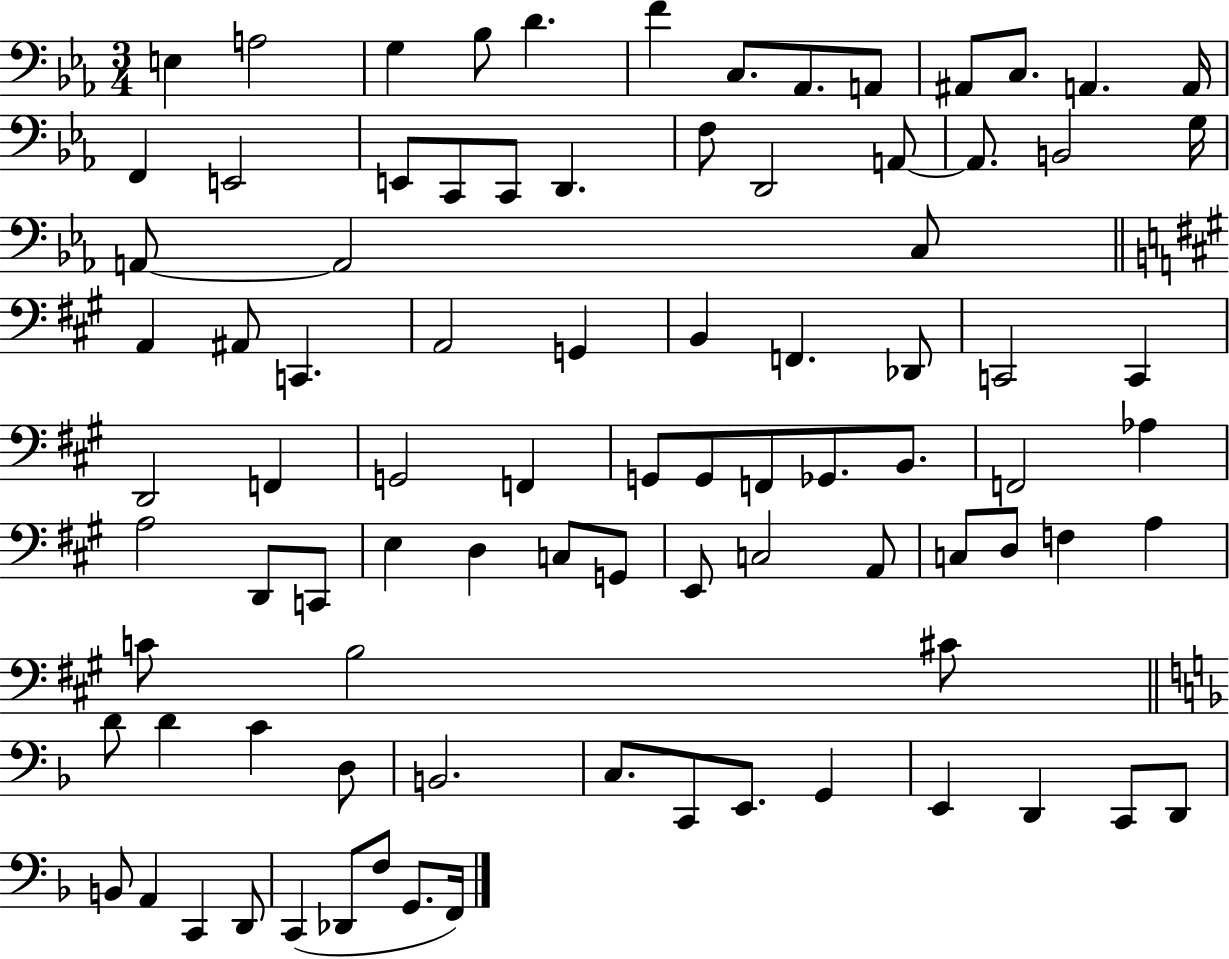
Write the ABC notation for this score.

X:1
T:
M:3/4
L:1/8
K:Eb clef=bass
=E,2 =A,4 | G,2 B, D3 | F2 C,3/2 A,,3/2 =A,, | ^A,, C,3/2 =A,,3 =A,,/2 |
F,,2 =E,,4 | =E,, C,, C,, D,,3 | F, D,,4 =A,,- | =A,,3/2 =B,,4 G,/2 |
=A,,- =A,,4 C, ||
K:A clef=bass
A,,2 ^A,, =C,,3 | A,,4 =G,,2 | B,,2 =F,,3 _D,, | =C,,4 =C,,2 |
D,,4 =F,,2 | =G,,4 =F,,2 | =G,, =G,, =F,, _G,,3/2 B,,3/2 | =F,,4 _A,2 |
A,4 D,, =C,, | E,2 D,2 =C, =G,, | E,, =C,4 A,, | =C, D, =F,2 A,2 |
=C B,4 ^C ||
K:F clef=bass
D D2 C2 D, | =B,,6 | C,3/2 C,, E,,3/2 G,,2 | E,,2 D,,2 C,, D,, |
=B,, A,,2 C,,2 D,, | (C,,2 _D,, F, G,,3/2 F,,/2) |]